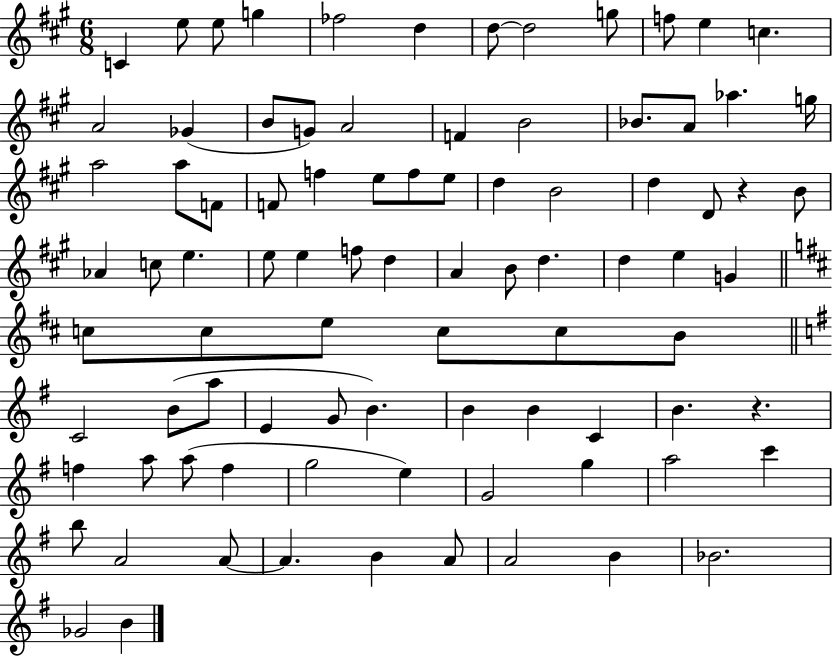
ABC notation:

X:1
T:
M:6/8
L:1/8
K:A
=C2 e e =g2 | _f4 d2 | d- d4 =g | =f e2 =c3 |
A4 (_G2 | B =G) A4 | =F2 B4 | _B3/2 A _a3 =g/2 |
a4 a =F | =F =f2 e =f e | d2 B4 | d2 D z2 B |
_A2 =c e3 | e e2 =f d2 | A2 B d3 | d2 e2 =G2 ||
K:D
=c =c e =c =c B ||
K:G
C4 (B a | E2 G B3) | B2 B2 C2 | B3 z3 |
=f2 a (a =f2 | g4 e2) | G4 g2 | a4 c'2 |
b A4 A- | A3 B2 A | A4 B2 | _B6 |
_G4 B2 |]